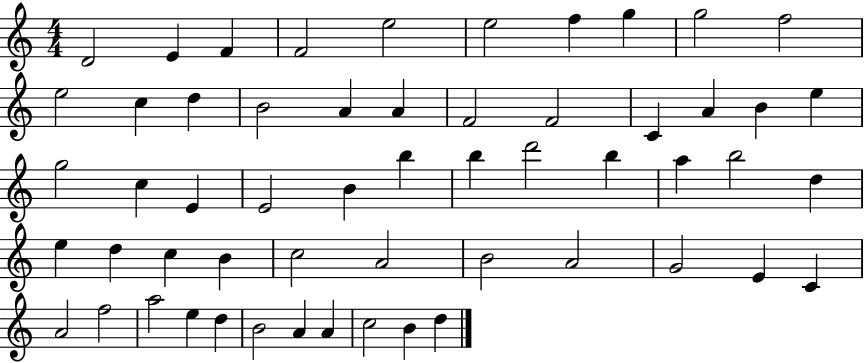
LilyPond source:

{
  \clef treble
  \numericTimeSignature
  \time 4/4
  \key c \major
  d'2 e'4 f'4 | f'2 e''2 | e''2 f''4 g''4 | g''2 f''2 | \break e''2 c''4 d''4 | b'2 a'4 a'4 | f'2 f'2 | c'4 a'4 b'4 e''4 | \break g''2 c''4 e'4 | e'2 b'4 b''4 | b''4 d'''2 b''4 | a''4 b''2 d''4 | \break e''4 d''4 c''4 b'4 | c''2 a'2 | b'2 a'2 | g'2 e'4 c'4 | \break a'2 f''2 | a''2 e''4 d''4 | b'2 a'4 a'4 | c''2 b'4 d''4 | \break \bar "|."
}